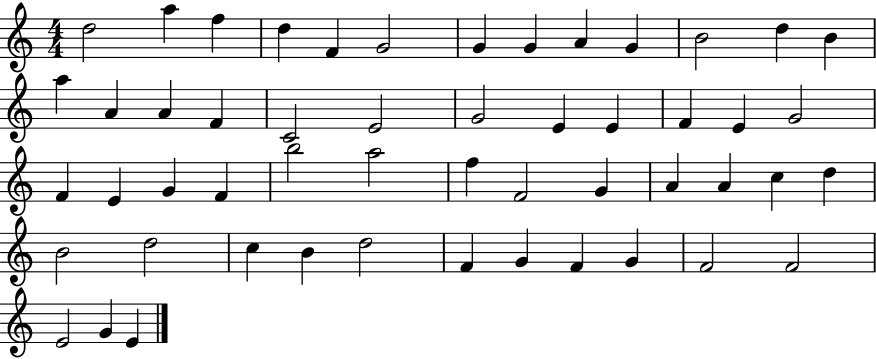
D5/h A5/q F5/q D5/q F4/q G4/h G4/q G4/q A4/q G4/q B4/h D5/q B4/q A5/q A4/q A4/q F4/q C4/h E4/h G4/h E4/q E4/q F4/q E4/q G4/h F4/q E4/q G4/q F4/q B5/h A5/h F5/q F4/h G4/q A4/q A4/q C5/q D5/q B4/h D5/h C5/q B4/q D5/h F4/q G4/q F4/q G4/q F4/h F4/h E4/h G4/q E4/q